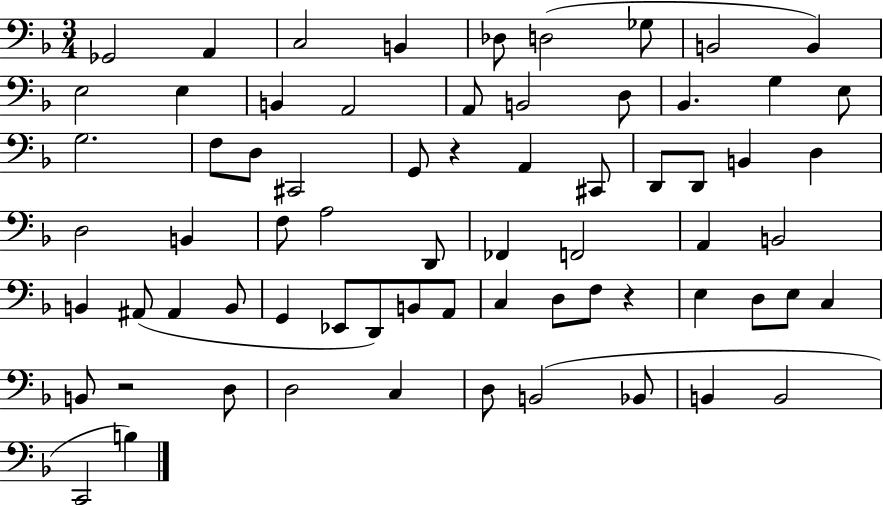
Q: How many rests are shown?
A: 3